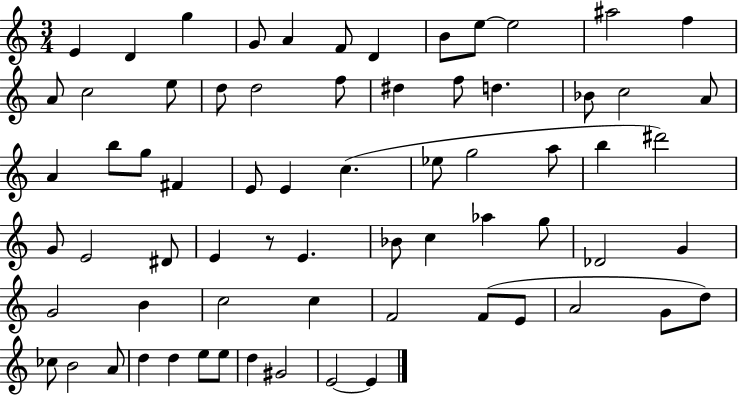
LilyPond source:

{
  \clef treble
  \numericTimeSignature
  \time 3/4
  \key c \major
  e'4 d'4 g''4 | g'8 a'4 f'8 d'4 | b'8 e''8~ e''2 | ais''2 f''4 | \break a'8 c''2 e''8 | d''8 d''2 f''8 | dis''4 f''8 d''4. | bes'8 c''2 a'8 | \break a'4 b''8 g''8 fis'4 | e'8 e'4 c''4.( | ees''8 g''2 a''8 | b''4 dis'''2) | \break g'8 e'2 dis'8 | e'4 r8 e'4. | bes'8 c''4 aes''4 g''8 | des'2 g'4 | \break g'2 b'4 | c''2 c''4 | f'2 f'8( e'8 | a'2 g'8 d''8) | \break ces''8 b'2 a'8 | d''4 d''4 e''8 e''8 | d''4 gis'2 | e'2~ e'4 | \break \bar "|."
}